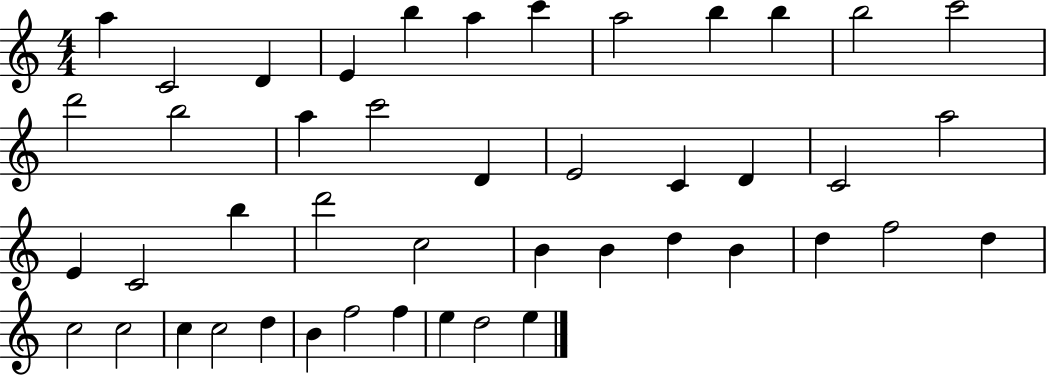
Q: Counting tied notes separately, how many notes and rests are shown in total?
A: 45